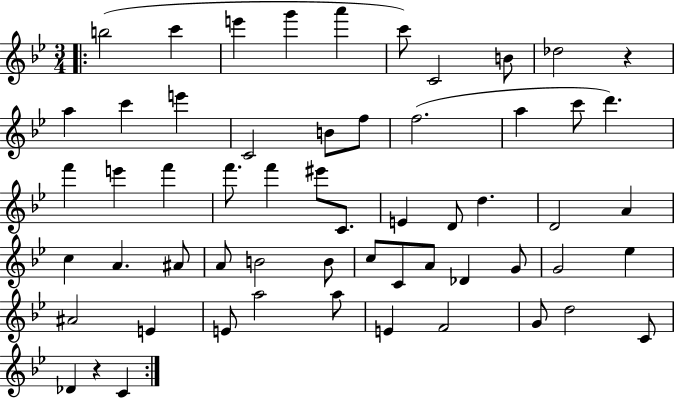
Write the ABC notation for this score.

X:1
T:
M:3/4
L:1/8
K:Bb
|: (=b4 c'2 | =e'2 g'2 a'2 | c') C4 =B | _d4 z2 |
a2 c'2 =e'2 | C4 =B f | (f6 | a2 c' d'3) |
f'2 =e'2 f'2 | f'3/2 f'2 ^e' C3/2 | =E2 D d3 | D4 A2 |
c2 A3 ^A | A =B4 =B | c C A _D2 G | G4 e2 |
^A4 =E2 | =E a4 a | =E2 F4 | G d4 C |
_D2 z2 C2 :|